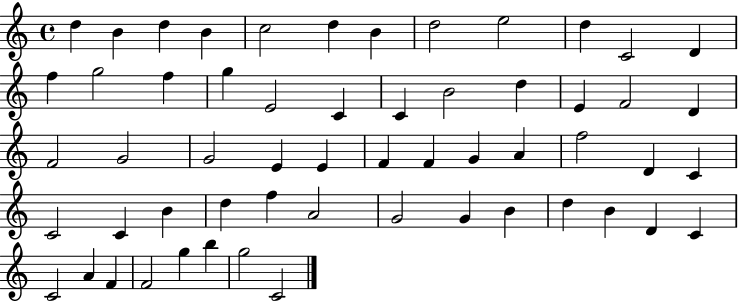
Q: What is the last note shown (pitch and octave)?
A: C4